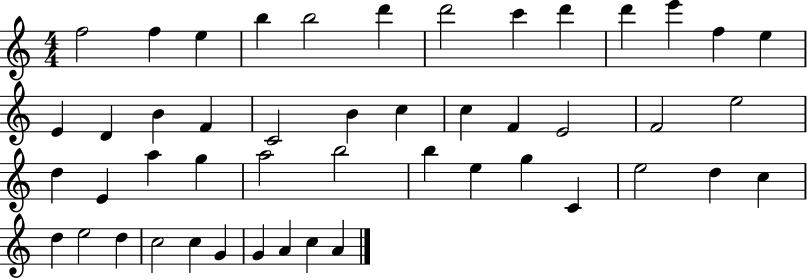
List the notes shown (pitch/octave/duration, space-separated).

F5/h F5/q E5/q B5/q B5/h D6/q D6/h C6/q D6/q D6/q E6/q F5/q E5/q E4/q D4/q B4/q F4/q C4/h B4/q C5/q C5/q F4/q E4/h F4/h E5/h D5/q E4/q A5/q G5/q A5/h B5/h B5/q E5/q G5/q C4/q E5/h D5/q C5/q D5/q E5/h D5/q C5/h C5/q G4/q G4/q A4/q C5/q A4/q